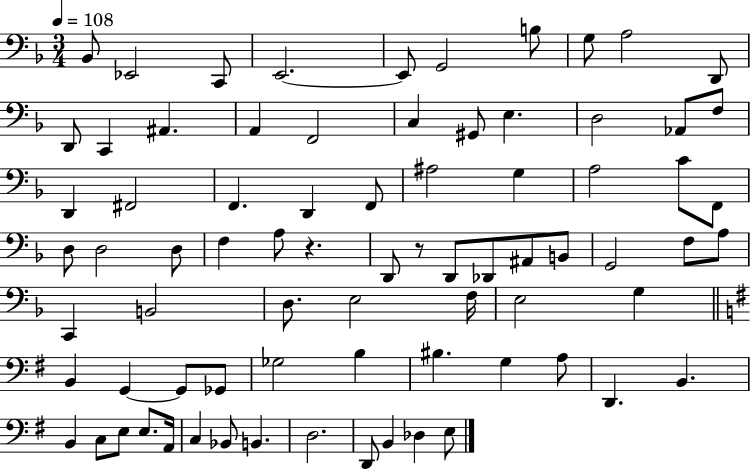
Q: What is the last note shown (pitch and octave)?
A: E3